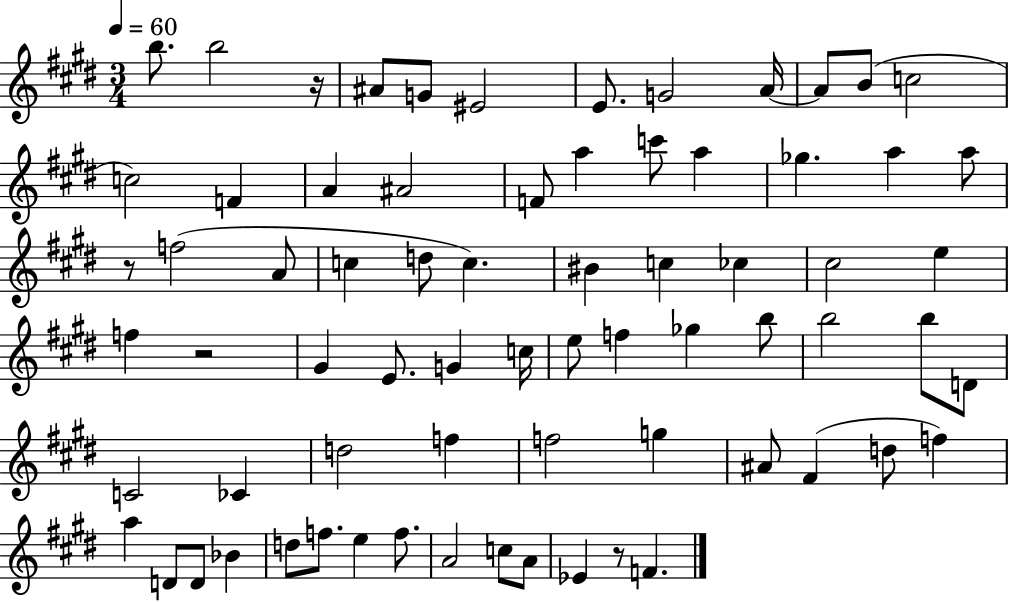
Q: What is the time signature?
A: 3/4